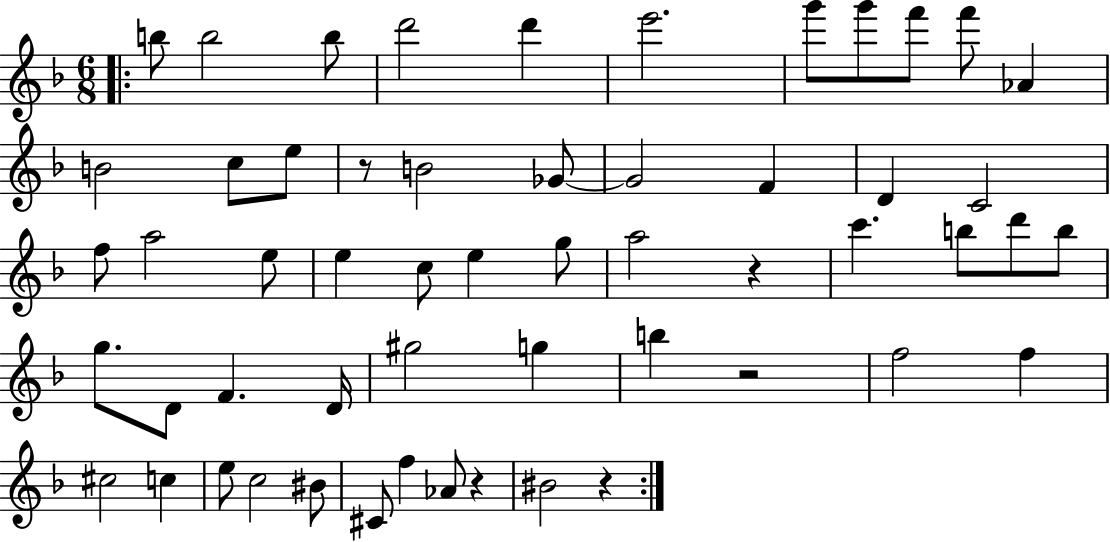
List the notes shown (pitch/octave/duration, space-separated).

B5/e B5/h B5/e D6/h D6/q E6/h. G6/e G6/e F6/e F6/e Ab4/q B4/h C5/e E5/e R/e B4/h Gb4/e Gb4/h F4/q D4/q C4/h F5/e A5/h E5/e E5/q C5/e E5/q G5/e A5/h R/q C6/q. B5/e D6/e B5/e G5/e. D4/e F4/q. D4/s G#5/h G5/q B5/q R/h F5/h F5/q C#5/h C5/q E5/e C5/h B#4/e C#4/e F5/q Ab4/e R/q B#4/h R/q